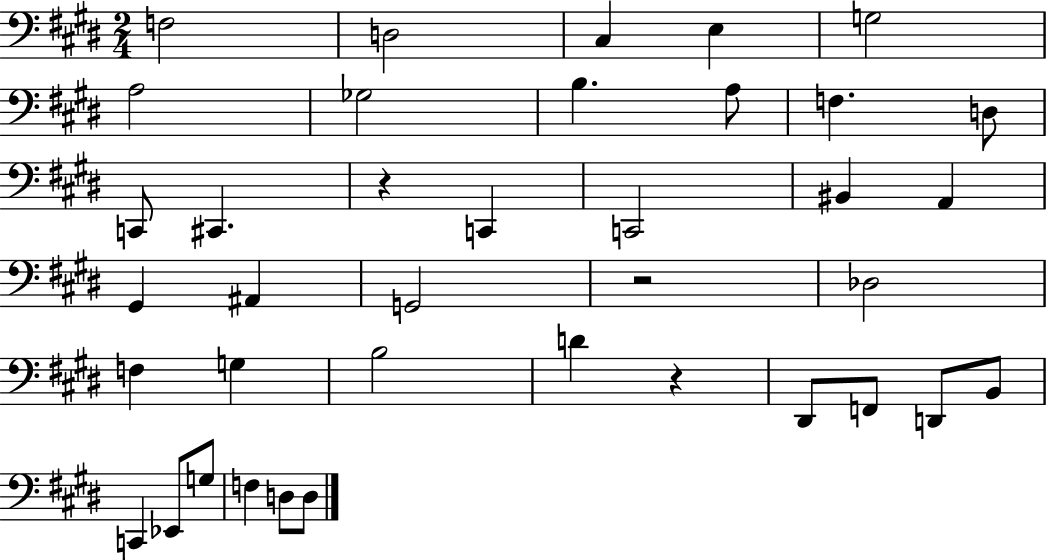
{
  \clef bass
  \numericTimeSignature
  \time 2/4
  \key e \major
  f2 | d2 | cis4 e4 | g2 | \break a2 | ges2 | b4. a8 | f4. d8 | \break c,8 cis,4. | r4 c,4 | c,2 | bis,4 a,4 | \break gis,4 ais,4 | g,2 | r2 | des2 | \break f4 g4 | b2 | d'4 r4 | dis,8 f,8 d,8 b,8 | \break c,4 ees,8 g8 | f4 d8 d8 | \bar "|."
}